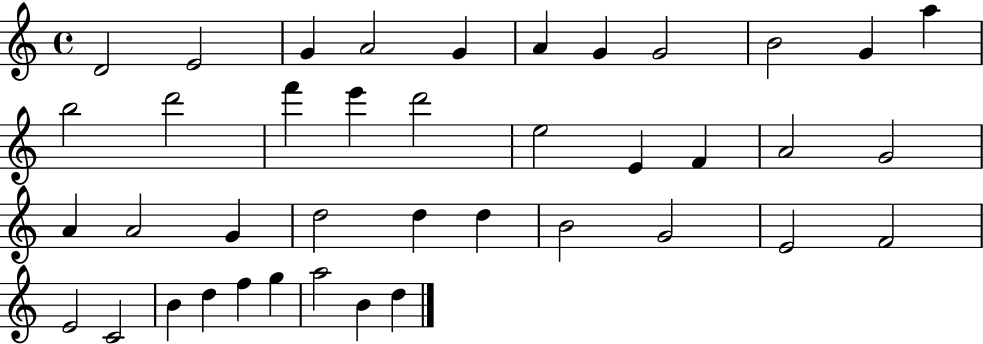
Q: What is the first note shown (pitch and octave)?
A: D4